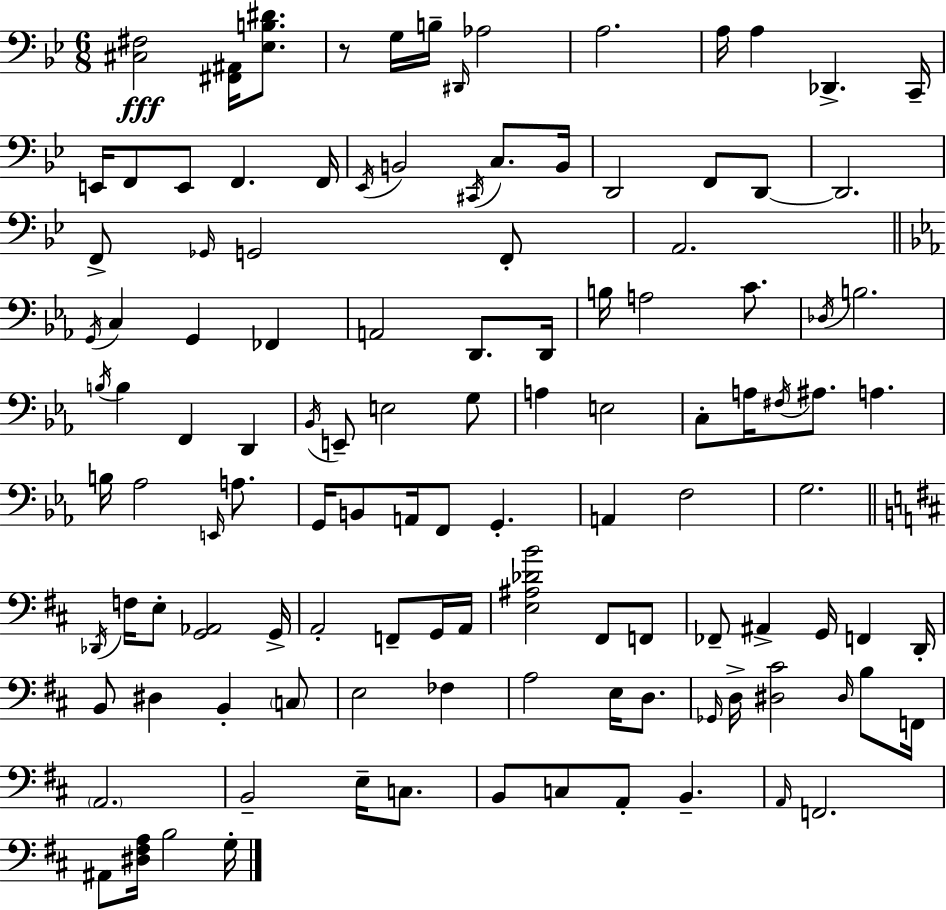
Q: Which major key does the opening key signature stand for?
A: Bb major